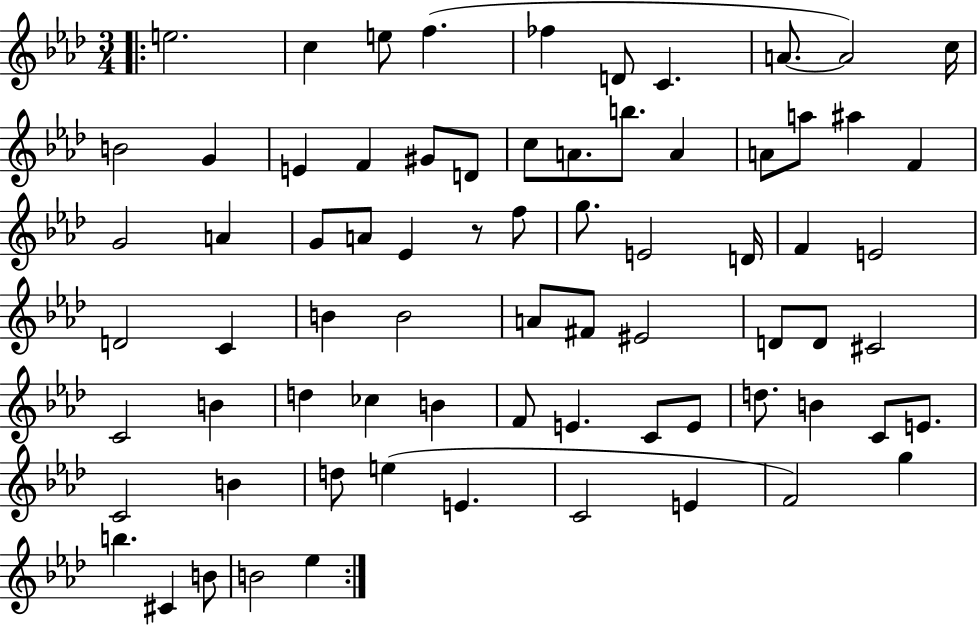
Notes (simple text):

E5/h. C5/q E5/e F5/q. Fb5/q D4/e C4/q. A4/e. A4/h C5/s B4/h G4/q E4/q F4/q G#4/e D4/e C5/e A4/e. B5/e. A4/q A4/e A5/e A#5/q F4/q G4/h A4/q G4/e A4/e Eb4/q R/e F5/e G5/e. E4/h D4/s F4/q E4/h D4/h C4/q B4/q B4/h A4/e F#4/e E#4/h D4/e D4/e C#4/h C4/h B4/q D5/q Cb5/q B4/q F4/e E4/q. C4/e E4/e D5/e. B4/q C4/e E4/e. C4/h B4/q D5/e E5/q E4/q. C4/h E4/q F4/h G5/q B5/q. C#4/q B4/e B4/h Eb5/q